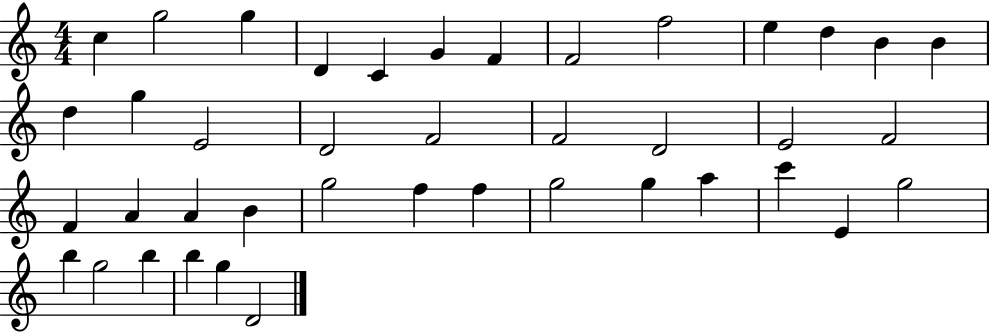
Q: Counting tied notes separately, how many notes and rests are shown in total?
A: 41